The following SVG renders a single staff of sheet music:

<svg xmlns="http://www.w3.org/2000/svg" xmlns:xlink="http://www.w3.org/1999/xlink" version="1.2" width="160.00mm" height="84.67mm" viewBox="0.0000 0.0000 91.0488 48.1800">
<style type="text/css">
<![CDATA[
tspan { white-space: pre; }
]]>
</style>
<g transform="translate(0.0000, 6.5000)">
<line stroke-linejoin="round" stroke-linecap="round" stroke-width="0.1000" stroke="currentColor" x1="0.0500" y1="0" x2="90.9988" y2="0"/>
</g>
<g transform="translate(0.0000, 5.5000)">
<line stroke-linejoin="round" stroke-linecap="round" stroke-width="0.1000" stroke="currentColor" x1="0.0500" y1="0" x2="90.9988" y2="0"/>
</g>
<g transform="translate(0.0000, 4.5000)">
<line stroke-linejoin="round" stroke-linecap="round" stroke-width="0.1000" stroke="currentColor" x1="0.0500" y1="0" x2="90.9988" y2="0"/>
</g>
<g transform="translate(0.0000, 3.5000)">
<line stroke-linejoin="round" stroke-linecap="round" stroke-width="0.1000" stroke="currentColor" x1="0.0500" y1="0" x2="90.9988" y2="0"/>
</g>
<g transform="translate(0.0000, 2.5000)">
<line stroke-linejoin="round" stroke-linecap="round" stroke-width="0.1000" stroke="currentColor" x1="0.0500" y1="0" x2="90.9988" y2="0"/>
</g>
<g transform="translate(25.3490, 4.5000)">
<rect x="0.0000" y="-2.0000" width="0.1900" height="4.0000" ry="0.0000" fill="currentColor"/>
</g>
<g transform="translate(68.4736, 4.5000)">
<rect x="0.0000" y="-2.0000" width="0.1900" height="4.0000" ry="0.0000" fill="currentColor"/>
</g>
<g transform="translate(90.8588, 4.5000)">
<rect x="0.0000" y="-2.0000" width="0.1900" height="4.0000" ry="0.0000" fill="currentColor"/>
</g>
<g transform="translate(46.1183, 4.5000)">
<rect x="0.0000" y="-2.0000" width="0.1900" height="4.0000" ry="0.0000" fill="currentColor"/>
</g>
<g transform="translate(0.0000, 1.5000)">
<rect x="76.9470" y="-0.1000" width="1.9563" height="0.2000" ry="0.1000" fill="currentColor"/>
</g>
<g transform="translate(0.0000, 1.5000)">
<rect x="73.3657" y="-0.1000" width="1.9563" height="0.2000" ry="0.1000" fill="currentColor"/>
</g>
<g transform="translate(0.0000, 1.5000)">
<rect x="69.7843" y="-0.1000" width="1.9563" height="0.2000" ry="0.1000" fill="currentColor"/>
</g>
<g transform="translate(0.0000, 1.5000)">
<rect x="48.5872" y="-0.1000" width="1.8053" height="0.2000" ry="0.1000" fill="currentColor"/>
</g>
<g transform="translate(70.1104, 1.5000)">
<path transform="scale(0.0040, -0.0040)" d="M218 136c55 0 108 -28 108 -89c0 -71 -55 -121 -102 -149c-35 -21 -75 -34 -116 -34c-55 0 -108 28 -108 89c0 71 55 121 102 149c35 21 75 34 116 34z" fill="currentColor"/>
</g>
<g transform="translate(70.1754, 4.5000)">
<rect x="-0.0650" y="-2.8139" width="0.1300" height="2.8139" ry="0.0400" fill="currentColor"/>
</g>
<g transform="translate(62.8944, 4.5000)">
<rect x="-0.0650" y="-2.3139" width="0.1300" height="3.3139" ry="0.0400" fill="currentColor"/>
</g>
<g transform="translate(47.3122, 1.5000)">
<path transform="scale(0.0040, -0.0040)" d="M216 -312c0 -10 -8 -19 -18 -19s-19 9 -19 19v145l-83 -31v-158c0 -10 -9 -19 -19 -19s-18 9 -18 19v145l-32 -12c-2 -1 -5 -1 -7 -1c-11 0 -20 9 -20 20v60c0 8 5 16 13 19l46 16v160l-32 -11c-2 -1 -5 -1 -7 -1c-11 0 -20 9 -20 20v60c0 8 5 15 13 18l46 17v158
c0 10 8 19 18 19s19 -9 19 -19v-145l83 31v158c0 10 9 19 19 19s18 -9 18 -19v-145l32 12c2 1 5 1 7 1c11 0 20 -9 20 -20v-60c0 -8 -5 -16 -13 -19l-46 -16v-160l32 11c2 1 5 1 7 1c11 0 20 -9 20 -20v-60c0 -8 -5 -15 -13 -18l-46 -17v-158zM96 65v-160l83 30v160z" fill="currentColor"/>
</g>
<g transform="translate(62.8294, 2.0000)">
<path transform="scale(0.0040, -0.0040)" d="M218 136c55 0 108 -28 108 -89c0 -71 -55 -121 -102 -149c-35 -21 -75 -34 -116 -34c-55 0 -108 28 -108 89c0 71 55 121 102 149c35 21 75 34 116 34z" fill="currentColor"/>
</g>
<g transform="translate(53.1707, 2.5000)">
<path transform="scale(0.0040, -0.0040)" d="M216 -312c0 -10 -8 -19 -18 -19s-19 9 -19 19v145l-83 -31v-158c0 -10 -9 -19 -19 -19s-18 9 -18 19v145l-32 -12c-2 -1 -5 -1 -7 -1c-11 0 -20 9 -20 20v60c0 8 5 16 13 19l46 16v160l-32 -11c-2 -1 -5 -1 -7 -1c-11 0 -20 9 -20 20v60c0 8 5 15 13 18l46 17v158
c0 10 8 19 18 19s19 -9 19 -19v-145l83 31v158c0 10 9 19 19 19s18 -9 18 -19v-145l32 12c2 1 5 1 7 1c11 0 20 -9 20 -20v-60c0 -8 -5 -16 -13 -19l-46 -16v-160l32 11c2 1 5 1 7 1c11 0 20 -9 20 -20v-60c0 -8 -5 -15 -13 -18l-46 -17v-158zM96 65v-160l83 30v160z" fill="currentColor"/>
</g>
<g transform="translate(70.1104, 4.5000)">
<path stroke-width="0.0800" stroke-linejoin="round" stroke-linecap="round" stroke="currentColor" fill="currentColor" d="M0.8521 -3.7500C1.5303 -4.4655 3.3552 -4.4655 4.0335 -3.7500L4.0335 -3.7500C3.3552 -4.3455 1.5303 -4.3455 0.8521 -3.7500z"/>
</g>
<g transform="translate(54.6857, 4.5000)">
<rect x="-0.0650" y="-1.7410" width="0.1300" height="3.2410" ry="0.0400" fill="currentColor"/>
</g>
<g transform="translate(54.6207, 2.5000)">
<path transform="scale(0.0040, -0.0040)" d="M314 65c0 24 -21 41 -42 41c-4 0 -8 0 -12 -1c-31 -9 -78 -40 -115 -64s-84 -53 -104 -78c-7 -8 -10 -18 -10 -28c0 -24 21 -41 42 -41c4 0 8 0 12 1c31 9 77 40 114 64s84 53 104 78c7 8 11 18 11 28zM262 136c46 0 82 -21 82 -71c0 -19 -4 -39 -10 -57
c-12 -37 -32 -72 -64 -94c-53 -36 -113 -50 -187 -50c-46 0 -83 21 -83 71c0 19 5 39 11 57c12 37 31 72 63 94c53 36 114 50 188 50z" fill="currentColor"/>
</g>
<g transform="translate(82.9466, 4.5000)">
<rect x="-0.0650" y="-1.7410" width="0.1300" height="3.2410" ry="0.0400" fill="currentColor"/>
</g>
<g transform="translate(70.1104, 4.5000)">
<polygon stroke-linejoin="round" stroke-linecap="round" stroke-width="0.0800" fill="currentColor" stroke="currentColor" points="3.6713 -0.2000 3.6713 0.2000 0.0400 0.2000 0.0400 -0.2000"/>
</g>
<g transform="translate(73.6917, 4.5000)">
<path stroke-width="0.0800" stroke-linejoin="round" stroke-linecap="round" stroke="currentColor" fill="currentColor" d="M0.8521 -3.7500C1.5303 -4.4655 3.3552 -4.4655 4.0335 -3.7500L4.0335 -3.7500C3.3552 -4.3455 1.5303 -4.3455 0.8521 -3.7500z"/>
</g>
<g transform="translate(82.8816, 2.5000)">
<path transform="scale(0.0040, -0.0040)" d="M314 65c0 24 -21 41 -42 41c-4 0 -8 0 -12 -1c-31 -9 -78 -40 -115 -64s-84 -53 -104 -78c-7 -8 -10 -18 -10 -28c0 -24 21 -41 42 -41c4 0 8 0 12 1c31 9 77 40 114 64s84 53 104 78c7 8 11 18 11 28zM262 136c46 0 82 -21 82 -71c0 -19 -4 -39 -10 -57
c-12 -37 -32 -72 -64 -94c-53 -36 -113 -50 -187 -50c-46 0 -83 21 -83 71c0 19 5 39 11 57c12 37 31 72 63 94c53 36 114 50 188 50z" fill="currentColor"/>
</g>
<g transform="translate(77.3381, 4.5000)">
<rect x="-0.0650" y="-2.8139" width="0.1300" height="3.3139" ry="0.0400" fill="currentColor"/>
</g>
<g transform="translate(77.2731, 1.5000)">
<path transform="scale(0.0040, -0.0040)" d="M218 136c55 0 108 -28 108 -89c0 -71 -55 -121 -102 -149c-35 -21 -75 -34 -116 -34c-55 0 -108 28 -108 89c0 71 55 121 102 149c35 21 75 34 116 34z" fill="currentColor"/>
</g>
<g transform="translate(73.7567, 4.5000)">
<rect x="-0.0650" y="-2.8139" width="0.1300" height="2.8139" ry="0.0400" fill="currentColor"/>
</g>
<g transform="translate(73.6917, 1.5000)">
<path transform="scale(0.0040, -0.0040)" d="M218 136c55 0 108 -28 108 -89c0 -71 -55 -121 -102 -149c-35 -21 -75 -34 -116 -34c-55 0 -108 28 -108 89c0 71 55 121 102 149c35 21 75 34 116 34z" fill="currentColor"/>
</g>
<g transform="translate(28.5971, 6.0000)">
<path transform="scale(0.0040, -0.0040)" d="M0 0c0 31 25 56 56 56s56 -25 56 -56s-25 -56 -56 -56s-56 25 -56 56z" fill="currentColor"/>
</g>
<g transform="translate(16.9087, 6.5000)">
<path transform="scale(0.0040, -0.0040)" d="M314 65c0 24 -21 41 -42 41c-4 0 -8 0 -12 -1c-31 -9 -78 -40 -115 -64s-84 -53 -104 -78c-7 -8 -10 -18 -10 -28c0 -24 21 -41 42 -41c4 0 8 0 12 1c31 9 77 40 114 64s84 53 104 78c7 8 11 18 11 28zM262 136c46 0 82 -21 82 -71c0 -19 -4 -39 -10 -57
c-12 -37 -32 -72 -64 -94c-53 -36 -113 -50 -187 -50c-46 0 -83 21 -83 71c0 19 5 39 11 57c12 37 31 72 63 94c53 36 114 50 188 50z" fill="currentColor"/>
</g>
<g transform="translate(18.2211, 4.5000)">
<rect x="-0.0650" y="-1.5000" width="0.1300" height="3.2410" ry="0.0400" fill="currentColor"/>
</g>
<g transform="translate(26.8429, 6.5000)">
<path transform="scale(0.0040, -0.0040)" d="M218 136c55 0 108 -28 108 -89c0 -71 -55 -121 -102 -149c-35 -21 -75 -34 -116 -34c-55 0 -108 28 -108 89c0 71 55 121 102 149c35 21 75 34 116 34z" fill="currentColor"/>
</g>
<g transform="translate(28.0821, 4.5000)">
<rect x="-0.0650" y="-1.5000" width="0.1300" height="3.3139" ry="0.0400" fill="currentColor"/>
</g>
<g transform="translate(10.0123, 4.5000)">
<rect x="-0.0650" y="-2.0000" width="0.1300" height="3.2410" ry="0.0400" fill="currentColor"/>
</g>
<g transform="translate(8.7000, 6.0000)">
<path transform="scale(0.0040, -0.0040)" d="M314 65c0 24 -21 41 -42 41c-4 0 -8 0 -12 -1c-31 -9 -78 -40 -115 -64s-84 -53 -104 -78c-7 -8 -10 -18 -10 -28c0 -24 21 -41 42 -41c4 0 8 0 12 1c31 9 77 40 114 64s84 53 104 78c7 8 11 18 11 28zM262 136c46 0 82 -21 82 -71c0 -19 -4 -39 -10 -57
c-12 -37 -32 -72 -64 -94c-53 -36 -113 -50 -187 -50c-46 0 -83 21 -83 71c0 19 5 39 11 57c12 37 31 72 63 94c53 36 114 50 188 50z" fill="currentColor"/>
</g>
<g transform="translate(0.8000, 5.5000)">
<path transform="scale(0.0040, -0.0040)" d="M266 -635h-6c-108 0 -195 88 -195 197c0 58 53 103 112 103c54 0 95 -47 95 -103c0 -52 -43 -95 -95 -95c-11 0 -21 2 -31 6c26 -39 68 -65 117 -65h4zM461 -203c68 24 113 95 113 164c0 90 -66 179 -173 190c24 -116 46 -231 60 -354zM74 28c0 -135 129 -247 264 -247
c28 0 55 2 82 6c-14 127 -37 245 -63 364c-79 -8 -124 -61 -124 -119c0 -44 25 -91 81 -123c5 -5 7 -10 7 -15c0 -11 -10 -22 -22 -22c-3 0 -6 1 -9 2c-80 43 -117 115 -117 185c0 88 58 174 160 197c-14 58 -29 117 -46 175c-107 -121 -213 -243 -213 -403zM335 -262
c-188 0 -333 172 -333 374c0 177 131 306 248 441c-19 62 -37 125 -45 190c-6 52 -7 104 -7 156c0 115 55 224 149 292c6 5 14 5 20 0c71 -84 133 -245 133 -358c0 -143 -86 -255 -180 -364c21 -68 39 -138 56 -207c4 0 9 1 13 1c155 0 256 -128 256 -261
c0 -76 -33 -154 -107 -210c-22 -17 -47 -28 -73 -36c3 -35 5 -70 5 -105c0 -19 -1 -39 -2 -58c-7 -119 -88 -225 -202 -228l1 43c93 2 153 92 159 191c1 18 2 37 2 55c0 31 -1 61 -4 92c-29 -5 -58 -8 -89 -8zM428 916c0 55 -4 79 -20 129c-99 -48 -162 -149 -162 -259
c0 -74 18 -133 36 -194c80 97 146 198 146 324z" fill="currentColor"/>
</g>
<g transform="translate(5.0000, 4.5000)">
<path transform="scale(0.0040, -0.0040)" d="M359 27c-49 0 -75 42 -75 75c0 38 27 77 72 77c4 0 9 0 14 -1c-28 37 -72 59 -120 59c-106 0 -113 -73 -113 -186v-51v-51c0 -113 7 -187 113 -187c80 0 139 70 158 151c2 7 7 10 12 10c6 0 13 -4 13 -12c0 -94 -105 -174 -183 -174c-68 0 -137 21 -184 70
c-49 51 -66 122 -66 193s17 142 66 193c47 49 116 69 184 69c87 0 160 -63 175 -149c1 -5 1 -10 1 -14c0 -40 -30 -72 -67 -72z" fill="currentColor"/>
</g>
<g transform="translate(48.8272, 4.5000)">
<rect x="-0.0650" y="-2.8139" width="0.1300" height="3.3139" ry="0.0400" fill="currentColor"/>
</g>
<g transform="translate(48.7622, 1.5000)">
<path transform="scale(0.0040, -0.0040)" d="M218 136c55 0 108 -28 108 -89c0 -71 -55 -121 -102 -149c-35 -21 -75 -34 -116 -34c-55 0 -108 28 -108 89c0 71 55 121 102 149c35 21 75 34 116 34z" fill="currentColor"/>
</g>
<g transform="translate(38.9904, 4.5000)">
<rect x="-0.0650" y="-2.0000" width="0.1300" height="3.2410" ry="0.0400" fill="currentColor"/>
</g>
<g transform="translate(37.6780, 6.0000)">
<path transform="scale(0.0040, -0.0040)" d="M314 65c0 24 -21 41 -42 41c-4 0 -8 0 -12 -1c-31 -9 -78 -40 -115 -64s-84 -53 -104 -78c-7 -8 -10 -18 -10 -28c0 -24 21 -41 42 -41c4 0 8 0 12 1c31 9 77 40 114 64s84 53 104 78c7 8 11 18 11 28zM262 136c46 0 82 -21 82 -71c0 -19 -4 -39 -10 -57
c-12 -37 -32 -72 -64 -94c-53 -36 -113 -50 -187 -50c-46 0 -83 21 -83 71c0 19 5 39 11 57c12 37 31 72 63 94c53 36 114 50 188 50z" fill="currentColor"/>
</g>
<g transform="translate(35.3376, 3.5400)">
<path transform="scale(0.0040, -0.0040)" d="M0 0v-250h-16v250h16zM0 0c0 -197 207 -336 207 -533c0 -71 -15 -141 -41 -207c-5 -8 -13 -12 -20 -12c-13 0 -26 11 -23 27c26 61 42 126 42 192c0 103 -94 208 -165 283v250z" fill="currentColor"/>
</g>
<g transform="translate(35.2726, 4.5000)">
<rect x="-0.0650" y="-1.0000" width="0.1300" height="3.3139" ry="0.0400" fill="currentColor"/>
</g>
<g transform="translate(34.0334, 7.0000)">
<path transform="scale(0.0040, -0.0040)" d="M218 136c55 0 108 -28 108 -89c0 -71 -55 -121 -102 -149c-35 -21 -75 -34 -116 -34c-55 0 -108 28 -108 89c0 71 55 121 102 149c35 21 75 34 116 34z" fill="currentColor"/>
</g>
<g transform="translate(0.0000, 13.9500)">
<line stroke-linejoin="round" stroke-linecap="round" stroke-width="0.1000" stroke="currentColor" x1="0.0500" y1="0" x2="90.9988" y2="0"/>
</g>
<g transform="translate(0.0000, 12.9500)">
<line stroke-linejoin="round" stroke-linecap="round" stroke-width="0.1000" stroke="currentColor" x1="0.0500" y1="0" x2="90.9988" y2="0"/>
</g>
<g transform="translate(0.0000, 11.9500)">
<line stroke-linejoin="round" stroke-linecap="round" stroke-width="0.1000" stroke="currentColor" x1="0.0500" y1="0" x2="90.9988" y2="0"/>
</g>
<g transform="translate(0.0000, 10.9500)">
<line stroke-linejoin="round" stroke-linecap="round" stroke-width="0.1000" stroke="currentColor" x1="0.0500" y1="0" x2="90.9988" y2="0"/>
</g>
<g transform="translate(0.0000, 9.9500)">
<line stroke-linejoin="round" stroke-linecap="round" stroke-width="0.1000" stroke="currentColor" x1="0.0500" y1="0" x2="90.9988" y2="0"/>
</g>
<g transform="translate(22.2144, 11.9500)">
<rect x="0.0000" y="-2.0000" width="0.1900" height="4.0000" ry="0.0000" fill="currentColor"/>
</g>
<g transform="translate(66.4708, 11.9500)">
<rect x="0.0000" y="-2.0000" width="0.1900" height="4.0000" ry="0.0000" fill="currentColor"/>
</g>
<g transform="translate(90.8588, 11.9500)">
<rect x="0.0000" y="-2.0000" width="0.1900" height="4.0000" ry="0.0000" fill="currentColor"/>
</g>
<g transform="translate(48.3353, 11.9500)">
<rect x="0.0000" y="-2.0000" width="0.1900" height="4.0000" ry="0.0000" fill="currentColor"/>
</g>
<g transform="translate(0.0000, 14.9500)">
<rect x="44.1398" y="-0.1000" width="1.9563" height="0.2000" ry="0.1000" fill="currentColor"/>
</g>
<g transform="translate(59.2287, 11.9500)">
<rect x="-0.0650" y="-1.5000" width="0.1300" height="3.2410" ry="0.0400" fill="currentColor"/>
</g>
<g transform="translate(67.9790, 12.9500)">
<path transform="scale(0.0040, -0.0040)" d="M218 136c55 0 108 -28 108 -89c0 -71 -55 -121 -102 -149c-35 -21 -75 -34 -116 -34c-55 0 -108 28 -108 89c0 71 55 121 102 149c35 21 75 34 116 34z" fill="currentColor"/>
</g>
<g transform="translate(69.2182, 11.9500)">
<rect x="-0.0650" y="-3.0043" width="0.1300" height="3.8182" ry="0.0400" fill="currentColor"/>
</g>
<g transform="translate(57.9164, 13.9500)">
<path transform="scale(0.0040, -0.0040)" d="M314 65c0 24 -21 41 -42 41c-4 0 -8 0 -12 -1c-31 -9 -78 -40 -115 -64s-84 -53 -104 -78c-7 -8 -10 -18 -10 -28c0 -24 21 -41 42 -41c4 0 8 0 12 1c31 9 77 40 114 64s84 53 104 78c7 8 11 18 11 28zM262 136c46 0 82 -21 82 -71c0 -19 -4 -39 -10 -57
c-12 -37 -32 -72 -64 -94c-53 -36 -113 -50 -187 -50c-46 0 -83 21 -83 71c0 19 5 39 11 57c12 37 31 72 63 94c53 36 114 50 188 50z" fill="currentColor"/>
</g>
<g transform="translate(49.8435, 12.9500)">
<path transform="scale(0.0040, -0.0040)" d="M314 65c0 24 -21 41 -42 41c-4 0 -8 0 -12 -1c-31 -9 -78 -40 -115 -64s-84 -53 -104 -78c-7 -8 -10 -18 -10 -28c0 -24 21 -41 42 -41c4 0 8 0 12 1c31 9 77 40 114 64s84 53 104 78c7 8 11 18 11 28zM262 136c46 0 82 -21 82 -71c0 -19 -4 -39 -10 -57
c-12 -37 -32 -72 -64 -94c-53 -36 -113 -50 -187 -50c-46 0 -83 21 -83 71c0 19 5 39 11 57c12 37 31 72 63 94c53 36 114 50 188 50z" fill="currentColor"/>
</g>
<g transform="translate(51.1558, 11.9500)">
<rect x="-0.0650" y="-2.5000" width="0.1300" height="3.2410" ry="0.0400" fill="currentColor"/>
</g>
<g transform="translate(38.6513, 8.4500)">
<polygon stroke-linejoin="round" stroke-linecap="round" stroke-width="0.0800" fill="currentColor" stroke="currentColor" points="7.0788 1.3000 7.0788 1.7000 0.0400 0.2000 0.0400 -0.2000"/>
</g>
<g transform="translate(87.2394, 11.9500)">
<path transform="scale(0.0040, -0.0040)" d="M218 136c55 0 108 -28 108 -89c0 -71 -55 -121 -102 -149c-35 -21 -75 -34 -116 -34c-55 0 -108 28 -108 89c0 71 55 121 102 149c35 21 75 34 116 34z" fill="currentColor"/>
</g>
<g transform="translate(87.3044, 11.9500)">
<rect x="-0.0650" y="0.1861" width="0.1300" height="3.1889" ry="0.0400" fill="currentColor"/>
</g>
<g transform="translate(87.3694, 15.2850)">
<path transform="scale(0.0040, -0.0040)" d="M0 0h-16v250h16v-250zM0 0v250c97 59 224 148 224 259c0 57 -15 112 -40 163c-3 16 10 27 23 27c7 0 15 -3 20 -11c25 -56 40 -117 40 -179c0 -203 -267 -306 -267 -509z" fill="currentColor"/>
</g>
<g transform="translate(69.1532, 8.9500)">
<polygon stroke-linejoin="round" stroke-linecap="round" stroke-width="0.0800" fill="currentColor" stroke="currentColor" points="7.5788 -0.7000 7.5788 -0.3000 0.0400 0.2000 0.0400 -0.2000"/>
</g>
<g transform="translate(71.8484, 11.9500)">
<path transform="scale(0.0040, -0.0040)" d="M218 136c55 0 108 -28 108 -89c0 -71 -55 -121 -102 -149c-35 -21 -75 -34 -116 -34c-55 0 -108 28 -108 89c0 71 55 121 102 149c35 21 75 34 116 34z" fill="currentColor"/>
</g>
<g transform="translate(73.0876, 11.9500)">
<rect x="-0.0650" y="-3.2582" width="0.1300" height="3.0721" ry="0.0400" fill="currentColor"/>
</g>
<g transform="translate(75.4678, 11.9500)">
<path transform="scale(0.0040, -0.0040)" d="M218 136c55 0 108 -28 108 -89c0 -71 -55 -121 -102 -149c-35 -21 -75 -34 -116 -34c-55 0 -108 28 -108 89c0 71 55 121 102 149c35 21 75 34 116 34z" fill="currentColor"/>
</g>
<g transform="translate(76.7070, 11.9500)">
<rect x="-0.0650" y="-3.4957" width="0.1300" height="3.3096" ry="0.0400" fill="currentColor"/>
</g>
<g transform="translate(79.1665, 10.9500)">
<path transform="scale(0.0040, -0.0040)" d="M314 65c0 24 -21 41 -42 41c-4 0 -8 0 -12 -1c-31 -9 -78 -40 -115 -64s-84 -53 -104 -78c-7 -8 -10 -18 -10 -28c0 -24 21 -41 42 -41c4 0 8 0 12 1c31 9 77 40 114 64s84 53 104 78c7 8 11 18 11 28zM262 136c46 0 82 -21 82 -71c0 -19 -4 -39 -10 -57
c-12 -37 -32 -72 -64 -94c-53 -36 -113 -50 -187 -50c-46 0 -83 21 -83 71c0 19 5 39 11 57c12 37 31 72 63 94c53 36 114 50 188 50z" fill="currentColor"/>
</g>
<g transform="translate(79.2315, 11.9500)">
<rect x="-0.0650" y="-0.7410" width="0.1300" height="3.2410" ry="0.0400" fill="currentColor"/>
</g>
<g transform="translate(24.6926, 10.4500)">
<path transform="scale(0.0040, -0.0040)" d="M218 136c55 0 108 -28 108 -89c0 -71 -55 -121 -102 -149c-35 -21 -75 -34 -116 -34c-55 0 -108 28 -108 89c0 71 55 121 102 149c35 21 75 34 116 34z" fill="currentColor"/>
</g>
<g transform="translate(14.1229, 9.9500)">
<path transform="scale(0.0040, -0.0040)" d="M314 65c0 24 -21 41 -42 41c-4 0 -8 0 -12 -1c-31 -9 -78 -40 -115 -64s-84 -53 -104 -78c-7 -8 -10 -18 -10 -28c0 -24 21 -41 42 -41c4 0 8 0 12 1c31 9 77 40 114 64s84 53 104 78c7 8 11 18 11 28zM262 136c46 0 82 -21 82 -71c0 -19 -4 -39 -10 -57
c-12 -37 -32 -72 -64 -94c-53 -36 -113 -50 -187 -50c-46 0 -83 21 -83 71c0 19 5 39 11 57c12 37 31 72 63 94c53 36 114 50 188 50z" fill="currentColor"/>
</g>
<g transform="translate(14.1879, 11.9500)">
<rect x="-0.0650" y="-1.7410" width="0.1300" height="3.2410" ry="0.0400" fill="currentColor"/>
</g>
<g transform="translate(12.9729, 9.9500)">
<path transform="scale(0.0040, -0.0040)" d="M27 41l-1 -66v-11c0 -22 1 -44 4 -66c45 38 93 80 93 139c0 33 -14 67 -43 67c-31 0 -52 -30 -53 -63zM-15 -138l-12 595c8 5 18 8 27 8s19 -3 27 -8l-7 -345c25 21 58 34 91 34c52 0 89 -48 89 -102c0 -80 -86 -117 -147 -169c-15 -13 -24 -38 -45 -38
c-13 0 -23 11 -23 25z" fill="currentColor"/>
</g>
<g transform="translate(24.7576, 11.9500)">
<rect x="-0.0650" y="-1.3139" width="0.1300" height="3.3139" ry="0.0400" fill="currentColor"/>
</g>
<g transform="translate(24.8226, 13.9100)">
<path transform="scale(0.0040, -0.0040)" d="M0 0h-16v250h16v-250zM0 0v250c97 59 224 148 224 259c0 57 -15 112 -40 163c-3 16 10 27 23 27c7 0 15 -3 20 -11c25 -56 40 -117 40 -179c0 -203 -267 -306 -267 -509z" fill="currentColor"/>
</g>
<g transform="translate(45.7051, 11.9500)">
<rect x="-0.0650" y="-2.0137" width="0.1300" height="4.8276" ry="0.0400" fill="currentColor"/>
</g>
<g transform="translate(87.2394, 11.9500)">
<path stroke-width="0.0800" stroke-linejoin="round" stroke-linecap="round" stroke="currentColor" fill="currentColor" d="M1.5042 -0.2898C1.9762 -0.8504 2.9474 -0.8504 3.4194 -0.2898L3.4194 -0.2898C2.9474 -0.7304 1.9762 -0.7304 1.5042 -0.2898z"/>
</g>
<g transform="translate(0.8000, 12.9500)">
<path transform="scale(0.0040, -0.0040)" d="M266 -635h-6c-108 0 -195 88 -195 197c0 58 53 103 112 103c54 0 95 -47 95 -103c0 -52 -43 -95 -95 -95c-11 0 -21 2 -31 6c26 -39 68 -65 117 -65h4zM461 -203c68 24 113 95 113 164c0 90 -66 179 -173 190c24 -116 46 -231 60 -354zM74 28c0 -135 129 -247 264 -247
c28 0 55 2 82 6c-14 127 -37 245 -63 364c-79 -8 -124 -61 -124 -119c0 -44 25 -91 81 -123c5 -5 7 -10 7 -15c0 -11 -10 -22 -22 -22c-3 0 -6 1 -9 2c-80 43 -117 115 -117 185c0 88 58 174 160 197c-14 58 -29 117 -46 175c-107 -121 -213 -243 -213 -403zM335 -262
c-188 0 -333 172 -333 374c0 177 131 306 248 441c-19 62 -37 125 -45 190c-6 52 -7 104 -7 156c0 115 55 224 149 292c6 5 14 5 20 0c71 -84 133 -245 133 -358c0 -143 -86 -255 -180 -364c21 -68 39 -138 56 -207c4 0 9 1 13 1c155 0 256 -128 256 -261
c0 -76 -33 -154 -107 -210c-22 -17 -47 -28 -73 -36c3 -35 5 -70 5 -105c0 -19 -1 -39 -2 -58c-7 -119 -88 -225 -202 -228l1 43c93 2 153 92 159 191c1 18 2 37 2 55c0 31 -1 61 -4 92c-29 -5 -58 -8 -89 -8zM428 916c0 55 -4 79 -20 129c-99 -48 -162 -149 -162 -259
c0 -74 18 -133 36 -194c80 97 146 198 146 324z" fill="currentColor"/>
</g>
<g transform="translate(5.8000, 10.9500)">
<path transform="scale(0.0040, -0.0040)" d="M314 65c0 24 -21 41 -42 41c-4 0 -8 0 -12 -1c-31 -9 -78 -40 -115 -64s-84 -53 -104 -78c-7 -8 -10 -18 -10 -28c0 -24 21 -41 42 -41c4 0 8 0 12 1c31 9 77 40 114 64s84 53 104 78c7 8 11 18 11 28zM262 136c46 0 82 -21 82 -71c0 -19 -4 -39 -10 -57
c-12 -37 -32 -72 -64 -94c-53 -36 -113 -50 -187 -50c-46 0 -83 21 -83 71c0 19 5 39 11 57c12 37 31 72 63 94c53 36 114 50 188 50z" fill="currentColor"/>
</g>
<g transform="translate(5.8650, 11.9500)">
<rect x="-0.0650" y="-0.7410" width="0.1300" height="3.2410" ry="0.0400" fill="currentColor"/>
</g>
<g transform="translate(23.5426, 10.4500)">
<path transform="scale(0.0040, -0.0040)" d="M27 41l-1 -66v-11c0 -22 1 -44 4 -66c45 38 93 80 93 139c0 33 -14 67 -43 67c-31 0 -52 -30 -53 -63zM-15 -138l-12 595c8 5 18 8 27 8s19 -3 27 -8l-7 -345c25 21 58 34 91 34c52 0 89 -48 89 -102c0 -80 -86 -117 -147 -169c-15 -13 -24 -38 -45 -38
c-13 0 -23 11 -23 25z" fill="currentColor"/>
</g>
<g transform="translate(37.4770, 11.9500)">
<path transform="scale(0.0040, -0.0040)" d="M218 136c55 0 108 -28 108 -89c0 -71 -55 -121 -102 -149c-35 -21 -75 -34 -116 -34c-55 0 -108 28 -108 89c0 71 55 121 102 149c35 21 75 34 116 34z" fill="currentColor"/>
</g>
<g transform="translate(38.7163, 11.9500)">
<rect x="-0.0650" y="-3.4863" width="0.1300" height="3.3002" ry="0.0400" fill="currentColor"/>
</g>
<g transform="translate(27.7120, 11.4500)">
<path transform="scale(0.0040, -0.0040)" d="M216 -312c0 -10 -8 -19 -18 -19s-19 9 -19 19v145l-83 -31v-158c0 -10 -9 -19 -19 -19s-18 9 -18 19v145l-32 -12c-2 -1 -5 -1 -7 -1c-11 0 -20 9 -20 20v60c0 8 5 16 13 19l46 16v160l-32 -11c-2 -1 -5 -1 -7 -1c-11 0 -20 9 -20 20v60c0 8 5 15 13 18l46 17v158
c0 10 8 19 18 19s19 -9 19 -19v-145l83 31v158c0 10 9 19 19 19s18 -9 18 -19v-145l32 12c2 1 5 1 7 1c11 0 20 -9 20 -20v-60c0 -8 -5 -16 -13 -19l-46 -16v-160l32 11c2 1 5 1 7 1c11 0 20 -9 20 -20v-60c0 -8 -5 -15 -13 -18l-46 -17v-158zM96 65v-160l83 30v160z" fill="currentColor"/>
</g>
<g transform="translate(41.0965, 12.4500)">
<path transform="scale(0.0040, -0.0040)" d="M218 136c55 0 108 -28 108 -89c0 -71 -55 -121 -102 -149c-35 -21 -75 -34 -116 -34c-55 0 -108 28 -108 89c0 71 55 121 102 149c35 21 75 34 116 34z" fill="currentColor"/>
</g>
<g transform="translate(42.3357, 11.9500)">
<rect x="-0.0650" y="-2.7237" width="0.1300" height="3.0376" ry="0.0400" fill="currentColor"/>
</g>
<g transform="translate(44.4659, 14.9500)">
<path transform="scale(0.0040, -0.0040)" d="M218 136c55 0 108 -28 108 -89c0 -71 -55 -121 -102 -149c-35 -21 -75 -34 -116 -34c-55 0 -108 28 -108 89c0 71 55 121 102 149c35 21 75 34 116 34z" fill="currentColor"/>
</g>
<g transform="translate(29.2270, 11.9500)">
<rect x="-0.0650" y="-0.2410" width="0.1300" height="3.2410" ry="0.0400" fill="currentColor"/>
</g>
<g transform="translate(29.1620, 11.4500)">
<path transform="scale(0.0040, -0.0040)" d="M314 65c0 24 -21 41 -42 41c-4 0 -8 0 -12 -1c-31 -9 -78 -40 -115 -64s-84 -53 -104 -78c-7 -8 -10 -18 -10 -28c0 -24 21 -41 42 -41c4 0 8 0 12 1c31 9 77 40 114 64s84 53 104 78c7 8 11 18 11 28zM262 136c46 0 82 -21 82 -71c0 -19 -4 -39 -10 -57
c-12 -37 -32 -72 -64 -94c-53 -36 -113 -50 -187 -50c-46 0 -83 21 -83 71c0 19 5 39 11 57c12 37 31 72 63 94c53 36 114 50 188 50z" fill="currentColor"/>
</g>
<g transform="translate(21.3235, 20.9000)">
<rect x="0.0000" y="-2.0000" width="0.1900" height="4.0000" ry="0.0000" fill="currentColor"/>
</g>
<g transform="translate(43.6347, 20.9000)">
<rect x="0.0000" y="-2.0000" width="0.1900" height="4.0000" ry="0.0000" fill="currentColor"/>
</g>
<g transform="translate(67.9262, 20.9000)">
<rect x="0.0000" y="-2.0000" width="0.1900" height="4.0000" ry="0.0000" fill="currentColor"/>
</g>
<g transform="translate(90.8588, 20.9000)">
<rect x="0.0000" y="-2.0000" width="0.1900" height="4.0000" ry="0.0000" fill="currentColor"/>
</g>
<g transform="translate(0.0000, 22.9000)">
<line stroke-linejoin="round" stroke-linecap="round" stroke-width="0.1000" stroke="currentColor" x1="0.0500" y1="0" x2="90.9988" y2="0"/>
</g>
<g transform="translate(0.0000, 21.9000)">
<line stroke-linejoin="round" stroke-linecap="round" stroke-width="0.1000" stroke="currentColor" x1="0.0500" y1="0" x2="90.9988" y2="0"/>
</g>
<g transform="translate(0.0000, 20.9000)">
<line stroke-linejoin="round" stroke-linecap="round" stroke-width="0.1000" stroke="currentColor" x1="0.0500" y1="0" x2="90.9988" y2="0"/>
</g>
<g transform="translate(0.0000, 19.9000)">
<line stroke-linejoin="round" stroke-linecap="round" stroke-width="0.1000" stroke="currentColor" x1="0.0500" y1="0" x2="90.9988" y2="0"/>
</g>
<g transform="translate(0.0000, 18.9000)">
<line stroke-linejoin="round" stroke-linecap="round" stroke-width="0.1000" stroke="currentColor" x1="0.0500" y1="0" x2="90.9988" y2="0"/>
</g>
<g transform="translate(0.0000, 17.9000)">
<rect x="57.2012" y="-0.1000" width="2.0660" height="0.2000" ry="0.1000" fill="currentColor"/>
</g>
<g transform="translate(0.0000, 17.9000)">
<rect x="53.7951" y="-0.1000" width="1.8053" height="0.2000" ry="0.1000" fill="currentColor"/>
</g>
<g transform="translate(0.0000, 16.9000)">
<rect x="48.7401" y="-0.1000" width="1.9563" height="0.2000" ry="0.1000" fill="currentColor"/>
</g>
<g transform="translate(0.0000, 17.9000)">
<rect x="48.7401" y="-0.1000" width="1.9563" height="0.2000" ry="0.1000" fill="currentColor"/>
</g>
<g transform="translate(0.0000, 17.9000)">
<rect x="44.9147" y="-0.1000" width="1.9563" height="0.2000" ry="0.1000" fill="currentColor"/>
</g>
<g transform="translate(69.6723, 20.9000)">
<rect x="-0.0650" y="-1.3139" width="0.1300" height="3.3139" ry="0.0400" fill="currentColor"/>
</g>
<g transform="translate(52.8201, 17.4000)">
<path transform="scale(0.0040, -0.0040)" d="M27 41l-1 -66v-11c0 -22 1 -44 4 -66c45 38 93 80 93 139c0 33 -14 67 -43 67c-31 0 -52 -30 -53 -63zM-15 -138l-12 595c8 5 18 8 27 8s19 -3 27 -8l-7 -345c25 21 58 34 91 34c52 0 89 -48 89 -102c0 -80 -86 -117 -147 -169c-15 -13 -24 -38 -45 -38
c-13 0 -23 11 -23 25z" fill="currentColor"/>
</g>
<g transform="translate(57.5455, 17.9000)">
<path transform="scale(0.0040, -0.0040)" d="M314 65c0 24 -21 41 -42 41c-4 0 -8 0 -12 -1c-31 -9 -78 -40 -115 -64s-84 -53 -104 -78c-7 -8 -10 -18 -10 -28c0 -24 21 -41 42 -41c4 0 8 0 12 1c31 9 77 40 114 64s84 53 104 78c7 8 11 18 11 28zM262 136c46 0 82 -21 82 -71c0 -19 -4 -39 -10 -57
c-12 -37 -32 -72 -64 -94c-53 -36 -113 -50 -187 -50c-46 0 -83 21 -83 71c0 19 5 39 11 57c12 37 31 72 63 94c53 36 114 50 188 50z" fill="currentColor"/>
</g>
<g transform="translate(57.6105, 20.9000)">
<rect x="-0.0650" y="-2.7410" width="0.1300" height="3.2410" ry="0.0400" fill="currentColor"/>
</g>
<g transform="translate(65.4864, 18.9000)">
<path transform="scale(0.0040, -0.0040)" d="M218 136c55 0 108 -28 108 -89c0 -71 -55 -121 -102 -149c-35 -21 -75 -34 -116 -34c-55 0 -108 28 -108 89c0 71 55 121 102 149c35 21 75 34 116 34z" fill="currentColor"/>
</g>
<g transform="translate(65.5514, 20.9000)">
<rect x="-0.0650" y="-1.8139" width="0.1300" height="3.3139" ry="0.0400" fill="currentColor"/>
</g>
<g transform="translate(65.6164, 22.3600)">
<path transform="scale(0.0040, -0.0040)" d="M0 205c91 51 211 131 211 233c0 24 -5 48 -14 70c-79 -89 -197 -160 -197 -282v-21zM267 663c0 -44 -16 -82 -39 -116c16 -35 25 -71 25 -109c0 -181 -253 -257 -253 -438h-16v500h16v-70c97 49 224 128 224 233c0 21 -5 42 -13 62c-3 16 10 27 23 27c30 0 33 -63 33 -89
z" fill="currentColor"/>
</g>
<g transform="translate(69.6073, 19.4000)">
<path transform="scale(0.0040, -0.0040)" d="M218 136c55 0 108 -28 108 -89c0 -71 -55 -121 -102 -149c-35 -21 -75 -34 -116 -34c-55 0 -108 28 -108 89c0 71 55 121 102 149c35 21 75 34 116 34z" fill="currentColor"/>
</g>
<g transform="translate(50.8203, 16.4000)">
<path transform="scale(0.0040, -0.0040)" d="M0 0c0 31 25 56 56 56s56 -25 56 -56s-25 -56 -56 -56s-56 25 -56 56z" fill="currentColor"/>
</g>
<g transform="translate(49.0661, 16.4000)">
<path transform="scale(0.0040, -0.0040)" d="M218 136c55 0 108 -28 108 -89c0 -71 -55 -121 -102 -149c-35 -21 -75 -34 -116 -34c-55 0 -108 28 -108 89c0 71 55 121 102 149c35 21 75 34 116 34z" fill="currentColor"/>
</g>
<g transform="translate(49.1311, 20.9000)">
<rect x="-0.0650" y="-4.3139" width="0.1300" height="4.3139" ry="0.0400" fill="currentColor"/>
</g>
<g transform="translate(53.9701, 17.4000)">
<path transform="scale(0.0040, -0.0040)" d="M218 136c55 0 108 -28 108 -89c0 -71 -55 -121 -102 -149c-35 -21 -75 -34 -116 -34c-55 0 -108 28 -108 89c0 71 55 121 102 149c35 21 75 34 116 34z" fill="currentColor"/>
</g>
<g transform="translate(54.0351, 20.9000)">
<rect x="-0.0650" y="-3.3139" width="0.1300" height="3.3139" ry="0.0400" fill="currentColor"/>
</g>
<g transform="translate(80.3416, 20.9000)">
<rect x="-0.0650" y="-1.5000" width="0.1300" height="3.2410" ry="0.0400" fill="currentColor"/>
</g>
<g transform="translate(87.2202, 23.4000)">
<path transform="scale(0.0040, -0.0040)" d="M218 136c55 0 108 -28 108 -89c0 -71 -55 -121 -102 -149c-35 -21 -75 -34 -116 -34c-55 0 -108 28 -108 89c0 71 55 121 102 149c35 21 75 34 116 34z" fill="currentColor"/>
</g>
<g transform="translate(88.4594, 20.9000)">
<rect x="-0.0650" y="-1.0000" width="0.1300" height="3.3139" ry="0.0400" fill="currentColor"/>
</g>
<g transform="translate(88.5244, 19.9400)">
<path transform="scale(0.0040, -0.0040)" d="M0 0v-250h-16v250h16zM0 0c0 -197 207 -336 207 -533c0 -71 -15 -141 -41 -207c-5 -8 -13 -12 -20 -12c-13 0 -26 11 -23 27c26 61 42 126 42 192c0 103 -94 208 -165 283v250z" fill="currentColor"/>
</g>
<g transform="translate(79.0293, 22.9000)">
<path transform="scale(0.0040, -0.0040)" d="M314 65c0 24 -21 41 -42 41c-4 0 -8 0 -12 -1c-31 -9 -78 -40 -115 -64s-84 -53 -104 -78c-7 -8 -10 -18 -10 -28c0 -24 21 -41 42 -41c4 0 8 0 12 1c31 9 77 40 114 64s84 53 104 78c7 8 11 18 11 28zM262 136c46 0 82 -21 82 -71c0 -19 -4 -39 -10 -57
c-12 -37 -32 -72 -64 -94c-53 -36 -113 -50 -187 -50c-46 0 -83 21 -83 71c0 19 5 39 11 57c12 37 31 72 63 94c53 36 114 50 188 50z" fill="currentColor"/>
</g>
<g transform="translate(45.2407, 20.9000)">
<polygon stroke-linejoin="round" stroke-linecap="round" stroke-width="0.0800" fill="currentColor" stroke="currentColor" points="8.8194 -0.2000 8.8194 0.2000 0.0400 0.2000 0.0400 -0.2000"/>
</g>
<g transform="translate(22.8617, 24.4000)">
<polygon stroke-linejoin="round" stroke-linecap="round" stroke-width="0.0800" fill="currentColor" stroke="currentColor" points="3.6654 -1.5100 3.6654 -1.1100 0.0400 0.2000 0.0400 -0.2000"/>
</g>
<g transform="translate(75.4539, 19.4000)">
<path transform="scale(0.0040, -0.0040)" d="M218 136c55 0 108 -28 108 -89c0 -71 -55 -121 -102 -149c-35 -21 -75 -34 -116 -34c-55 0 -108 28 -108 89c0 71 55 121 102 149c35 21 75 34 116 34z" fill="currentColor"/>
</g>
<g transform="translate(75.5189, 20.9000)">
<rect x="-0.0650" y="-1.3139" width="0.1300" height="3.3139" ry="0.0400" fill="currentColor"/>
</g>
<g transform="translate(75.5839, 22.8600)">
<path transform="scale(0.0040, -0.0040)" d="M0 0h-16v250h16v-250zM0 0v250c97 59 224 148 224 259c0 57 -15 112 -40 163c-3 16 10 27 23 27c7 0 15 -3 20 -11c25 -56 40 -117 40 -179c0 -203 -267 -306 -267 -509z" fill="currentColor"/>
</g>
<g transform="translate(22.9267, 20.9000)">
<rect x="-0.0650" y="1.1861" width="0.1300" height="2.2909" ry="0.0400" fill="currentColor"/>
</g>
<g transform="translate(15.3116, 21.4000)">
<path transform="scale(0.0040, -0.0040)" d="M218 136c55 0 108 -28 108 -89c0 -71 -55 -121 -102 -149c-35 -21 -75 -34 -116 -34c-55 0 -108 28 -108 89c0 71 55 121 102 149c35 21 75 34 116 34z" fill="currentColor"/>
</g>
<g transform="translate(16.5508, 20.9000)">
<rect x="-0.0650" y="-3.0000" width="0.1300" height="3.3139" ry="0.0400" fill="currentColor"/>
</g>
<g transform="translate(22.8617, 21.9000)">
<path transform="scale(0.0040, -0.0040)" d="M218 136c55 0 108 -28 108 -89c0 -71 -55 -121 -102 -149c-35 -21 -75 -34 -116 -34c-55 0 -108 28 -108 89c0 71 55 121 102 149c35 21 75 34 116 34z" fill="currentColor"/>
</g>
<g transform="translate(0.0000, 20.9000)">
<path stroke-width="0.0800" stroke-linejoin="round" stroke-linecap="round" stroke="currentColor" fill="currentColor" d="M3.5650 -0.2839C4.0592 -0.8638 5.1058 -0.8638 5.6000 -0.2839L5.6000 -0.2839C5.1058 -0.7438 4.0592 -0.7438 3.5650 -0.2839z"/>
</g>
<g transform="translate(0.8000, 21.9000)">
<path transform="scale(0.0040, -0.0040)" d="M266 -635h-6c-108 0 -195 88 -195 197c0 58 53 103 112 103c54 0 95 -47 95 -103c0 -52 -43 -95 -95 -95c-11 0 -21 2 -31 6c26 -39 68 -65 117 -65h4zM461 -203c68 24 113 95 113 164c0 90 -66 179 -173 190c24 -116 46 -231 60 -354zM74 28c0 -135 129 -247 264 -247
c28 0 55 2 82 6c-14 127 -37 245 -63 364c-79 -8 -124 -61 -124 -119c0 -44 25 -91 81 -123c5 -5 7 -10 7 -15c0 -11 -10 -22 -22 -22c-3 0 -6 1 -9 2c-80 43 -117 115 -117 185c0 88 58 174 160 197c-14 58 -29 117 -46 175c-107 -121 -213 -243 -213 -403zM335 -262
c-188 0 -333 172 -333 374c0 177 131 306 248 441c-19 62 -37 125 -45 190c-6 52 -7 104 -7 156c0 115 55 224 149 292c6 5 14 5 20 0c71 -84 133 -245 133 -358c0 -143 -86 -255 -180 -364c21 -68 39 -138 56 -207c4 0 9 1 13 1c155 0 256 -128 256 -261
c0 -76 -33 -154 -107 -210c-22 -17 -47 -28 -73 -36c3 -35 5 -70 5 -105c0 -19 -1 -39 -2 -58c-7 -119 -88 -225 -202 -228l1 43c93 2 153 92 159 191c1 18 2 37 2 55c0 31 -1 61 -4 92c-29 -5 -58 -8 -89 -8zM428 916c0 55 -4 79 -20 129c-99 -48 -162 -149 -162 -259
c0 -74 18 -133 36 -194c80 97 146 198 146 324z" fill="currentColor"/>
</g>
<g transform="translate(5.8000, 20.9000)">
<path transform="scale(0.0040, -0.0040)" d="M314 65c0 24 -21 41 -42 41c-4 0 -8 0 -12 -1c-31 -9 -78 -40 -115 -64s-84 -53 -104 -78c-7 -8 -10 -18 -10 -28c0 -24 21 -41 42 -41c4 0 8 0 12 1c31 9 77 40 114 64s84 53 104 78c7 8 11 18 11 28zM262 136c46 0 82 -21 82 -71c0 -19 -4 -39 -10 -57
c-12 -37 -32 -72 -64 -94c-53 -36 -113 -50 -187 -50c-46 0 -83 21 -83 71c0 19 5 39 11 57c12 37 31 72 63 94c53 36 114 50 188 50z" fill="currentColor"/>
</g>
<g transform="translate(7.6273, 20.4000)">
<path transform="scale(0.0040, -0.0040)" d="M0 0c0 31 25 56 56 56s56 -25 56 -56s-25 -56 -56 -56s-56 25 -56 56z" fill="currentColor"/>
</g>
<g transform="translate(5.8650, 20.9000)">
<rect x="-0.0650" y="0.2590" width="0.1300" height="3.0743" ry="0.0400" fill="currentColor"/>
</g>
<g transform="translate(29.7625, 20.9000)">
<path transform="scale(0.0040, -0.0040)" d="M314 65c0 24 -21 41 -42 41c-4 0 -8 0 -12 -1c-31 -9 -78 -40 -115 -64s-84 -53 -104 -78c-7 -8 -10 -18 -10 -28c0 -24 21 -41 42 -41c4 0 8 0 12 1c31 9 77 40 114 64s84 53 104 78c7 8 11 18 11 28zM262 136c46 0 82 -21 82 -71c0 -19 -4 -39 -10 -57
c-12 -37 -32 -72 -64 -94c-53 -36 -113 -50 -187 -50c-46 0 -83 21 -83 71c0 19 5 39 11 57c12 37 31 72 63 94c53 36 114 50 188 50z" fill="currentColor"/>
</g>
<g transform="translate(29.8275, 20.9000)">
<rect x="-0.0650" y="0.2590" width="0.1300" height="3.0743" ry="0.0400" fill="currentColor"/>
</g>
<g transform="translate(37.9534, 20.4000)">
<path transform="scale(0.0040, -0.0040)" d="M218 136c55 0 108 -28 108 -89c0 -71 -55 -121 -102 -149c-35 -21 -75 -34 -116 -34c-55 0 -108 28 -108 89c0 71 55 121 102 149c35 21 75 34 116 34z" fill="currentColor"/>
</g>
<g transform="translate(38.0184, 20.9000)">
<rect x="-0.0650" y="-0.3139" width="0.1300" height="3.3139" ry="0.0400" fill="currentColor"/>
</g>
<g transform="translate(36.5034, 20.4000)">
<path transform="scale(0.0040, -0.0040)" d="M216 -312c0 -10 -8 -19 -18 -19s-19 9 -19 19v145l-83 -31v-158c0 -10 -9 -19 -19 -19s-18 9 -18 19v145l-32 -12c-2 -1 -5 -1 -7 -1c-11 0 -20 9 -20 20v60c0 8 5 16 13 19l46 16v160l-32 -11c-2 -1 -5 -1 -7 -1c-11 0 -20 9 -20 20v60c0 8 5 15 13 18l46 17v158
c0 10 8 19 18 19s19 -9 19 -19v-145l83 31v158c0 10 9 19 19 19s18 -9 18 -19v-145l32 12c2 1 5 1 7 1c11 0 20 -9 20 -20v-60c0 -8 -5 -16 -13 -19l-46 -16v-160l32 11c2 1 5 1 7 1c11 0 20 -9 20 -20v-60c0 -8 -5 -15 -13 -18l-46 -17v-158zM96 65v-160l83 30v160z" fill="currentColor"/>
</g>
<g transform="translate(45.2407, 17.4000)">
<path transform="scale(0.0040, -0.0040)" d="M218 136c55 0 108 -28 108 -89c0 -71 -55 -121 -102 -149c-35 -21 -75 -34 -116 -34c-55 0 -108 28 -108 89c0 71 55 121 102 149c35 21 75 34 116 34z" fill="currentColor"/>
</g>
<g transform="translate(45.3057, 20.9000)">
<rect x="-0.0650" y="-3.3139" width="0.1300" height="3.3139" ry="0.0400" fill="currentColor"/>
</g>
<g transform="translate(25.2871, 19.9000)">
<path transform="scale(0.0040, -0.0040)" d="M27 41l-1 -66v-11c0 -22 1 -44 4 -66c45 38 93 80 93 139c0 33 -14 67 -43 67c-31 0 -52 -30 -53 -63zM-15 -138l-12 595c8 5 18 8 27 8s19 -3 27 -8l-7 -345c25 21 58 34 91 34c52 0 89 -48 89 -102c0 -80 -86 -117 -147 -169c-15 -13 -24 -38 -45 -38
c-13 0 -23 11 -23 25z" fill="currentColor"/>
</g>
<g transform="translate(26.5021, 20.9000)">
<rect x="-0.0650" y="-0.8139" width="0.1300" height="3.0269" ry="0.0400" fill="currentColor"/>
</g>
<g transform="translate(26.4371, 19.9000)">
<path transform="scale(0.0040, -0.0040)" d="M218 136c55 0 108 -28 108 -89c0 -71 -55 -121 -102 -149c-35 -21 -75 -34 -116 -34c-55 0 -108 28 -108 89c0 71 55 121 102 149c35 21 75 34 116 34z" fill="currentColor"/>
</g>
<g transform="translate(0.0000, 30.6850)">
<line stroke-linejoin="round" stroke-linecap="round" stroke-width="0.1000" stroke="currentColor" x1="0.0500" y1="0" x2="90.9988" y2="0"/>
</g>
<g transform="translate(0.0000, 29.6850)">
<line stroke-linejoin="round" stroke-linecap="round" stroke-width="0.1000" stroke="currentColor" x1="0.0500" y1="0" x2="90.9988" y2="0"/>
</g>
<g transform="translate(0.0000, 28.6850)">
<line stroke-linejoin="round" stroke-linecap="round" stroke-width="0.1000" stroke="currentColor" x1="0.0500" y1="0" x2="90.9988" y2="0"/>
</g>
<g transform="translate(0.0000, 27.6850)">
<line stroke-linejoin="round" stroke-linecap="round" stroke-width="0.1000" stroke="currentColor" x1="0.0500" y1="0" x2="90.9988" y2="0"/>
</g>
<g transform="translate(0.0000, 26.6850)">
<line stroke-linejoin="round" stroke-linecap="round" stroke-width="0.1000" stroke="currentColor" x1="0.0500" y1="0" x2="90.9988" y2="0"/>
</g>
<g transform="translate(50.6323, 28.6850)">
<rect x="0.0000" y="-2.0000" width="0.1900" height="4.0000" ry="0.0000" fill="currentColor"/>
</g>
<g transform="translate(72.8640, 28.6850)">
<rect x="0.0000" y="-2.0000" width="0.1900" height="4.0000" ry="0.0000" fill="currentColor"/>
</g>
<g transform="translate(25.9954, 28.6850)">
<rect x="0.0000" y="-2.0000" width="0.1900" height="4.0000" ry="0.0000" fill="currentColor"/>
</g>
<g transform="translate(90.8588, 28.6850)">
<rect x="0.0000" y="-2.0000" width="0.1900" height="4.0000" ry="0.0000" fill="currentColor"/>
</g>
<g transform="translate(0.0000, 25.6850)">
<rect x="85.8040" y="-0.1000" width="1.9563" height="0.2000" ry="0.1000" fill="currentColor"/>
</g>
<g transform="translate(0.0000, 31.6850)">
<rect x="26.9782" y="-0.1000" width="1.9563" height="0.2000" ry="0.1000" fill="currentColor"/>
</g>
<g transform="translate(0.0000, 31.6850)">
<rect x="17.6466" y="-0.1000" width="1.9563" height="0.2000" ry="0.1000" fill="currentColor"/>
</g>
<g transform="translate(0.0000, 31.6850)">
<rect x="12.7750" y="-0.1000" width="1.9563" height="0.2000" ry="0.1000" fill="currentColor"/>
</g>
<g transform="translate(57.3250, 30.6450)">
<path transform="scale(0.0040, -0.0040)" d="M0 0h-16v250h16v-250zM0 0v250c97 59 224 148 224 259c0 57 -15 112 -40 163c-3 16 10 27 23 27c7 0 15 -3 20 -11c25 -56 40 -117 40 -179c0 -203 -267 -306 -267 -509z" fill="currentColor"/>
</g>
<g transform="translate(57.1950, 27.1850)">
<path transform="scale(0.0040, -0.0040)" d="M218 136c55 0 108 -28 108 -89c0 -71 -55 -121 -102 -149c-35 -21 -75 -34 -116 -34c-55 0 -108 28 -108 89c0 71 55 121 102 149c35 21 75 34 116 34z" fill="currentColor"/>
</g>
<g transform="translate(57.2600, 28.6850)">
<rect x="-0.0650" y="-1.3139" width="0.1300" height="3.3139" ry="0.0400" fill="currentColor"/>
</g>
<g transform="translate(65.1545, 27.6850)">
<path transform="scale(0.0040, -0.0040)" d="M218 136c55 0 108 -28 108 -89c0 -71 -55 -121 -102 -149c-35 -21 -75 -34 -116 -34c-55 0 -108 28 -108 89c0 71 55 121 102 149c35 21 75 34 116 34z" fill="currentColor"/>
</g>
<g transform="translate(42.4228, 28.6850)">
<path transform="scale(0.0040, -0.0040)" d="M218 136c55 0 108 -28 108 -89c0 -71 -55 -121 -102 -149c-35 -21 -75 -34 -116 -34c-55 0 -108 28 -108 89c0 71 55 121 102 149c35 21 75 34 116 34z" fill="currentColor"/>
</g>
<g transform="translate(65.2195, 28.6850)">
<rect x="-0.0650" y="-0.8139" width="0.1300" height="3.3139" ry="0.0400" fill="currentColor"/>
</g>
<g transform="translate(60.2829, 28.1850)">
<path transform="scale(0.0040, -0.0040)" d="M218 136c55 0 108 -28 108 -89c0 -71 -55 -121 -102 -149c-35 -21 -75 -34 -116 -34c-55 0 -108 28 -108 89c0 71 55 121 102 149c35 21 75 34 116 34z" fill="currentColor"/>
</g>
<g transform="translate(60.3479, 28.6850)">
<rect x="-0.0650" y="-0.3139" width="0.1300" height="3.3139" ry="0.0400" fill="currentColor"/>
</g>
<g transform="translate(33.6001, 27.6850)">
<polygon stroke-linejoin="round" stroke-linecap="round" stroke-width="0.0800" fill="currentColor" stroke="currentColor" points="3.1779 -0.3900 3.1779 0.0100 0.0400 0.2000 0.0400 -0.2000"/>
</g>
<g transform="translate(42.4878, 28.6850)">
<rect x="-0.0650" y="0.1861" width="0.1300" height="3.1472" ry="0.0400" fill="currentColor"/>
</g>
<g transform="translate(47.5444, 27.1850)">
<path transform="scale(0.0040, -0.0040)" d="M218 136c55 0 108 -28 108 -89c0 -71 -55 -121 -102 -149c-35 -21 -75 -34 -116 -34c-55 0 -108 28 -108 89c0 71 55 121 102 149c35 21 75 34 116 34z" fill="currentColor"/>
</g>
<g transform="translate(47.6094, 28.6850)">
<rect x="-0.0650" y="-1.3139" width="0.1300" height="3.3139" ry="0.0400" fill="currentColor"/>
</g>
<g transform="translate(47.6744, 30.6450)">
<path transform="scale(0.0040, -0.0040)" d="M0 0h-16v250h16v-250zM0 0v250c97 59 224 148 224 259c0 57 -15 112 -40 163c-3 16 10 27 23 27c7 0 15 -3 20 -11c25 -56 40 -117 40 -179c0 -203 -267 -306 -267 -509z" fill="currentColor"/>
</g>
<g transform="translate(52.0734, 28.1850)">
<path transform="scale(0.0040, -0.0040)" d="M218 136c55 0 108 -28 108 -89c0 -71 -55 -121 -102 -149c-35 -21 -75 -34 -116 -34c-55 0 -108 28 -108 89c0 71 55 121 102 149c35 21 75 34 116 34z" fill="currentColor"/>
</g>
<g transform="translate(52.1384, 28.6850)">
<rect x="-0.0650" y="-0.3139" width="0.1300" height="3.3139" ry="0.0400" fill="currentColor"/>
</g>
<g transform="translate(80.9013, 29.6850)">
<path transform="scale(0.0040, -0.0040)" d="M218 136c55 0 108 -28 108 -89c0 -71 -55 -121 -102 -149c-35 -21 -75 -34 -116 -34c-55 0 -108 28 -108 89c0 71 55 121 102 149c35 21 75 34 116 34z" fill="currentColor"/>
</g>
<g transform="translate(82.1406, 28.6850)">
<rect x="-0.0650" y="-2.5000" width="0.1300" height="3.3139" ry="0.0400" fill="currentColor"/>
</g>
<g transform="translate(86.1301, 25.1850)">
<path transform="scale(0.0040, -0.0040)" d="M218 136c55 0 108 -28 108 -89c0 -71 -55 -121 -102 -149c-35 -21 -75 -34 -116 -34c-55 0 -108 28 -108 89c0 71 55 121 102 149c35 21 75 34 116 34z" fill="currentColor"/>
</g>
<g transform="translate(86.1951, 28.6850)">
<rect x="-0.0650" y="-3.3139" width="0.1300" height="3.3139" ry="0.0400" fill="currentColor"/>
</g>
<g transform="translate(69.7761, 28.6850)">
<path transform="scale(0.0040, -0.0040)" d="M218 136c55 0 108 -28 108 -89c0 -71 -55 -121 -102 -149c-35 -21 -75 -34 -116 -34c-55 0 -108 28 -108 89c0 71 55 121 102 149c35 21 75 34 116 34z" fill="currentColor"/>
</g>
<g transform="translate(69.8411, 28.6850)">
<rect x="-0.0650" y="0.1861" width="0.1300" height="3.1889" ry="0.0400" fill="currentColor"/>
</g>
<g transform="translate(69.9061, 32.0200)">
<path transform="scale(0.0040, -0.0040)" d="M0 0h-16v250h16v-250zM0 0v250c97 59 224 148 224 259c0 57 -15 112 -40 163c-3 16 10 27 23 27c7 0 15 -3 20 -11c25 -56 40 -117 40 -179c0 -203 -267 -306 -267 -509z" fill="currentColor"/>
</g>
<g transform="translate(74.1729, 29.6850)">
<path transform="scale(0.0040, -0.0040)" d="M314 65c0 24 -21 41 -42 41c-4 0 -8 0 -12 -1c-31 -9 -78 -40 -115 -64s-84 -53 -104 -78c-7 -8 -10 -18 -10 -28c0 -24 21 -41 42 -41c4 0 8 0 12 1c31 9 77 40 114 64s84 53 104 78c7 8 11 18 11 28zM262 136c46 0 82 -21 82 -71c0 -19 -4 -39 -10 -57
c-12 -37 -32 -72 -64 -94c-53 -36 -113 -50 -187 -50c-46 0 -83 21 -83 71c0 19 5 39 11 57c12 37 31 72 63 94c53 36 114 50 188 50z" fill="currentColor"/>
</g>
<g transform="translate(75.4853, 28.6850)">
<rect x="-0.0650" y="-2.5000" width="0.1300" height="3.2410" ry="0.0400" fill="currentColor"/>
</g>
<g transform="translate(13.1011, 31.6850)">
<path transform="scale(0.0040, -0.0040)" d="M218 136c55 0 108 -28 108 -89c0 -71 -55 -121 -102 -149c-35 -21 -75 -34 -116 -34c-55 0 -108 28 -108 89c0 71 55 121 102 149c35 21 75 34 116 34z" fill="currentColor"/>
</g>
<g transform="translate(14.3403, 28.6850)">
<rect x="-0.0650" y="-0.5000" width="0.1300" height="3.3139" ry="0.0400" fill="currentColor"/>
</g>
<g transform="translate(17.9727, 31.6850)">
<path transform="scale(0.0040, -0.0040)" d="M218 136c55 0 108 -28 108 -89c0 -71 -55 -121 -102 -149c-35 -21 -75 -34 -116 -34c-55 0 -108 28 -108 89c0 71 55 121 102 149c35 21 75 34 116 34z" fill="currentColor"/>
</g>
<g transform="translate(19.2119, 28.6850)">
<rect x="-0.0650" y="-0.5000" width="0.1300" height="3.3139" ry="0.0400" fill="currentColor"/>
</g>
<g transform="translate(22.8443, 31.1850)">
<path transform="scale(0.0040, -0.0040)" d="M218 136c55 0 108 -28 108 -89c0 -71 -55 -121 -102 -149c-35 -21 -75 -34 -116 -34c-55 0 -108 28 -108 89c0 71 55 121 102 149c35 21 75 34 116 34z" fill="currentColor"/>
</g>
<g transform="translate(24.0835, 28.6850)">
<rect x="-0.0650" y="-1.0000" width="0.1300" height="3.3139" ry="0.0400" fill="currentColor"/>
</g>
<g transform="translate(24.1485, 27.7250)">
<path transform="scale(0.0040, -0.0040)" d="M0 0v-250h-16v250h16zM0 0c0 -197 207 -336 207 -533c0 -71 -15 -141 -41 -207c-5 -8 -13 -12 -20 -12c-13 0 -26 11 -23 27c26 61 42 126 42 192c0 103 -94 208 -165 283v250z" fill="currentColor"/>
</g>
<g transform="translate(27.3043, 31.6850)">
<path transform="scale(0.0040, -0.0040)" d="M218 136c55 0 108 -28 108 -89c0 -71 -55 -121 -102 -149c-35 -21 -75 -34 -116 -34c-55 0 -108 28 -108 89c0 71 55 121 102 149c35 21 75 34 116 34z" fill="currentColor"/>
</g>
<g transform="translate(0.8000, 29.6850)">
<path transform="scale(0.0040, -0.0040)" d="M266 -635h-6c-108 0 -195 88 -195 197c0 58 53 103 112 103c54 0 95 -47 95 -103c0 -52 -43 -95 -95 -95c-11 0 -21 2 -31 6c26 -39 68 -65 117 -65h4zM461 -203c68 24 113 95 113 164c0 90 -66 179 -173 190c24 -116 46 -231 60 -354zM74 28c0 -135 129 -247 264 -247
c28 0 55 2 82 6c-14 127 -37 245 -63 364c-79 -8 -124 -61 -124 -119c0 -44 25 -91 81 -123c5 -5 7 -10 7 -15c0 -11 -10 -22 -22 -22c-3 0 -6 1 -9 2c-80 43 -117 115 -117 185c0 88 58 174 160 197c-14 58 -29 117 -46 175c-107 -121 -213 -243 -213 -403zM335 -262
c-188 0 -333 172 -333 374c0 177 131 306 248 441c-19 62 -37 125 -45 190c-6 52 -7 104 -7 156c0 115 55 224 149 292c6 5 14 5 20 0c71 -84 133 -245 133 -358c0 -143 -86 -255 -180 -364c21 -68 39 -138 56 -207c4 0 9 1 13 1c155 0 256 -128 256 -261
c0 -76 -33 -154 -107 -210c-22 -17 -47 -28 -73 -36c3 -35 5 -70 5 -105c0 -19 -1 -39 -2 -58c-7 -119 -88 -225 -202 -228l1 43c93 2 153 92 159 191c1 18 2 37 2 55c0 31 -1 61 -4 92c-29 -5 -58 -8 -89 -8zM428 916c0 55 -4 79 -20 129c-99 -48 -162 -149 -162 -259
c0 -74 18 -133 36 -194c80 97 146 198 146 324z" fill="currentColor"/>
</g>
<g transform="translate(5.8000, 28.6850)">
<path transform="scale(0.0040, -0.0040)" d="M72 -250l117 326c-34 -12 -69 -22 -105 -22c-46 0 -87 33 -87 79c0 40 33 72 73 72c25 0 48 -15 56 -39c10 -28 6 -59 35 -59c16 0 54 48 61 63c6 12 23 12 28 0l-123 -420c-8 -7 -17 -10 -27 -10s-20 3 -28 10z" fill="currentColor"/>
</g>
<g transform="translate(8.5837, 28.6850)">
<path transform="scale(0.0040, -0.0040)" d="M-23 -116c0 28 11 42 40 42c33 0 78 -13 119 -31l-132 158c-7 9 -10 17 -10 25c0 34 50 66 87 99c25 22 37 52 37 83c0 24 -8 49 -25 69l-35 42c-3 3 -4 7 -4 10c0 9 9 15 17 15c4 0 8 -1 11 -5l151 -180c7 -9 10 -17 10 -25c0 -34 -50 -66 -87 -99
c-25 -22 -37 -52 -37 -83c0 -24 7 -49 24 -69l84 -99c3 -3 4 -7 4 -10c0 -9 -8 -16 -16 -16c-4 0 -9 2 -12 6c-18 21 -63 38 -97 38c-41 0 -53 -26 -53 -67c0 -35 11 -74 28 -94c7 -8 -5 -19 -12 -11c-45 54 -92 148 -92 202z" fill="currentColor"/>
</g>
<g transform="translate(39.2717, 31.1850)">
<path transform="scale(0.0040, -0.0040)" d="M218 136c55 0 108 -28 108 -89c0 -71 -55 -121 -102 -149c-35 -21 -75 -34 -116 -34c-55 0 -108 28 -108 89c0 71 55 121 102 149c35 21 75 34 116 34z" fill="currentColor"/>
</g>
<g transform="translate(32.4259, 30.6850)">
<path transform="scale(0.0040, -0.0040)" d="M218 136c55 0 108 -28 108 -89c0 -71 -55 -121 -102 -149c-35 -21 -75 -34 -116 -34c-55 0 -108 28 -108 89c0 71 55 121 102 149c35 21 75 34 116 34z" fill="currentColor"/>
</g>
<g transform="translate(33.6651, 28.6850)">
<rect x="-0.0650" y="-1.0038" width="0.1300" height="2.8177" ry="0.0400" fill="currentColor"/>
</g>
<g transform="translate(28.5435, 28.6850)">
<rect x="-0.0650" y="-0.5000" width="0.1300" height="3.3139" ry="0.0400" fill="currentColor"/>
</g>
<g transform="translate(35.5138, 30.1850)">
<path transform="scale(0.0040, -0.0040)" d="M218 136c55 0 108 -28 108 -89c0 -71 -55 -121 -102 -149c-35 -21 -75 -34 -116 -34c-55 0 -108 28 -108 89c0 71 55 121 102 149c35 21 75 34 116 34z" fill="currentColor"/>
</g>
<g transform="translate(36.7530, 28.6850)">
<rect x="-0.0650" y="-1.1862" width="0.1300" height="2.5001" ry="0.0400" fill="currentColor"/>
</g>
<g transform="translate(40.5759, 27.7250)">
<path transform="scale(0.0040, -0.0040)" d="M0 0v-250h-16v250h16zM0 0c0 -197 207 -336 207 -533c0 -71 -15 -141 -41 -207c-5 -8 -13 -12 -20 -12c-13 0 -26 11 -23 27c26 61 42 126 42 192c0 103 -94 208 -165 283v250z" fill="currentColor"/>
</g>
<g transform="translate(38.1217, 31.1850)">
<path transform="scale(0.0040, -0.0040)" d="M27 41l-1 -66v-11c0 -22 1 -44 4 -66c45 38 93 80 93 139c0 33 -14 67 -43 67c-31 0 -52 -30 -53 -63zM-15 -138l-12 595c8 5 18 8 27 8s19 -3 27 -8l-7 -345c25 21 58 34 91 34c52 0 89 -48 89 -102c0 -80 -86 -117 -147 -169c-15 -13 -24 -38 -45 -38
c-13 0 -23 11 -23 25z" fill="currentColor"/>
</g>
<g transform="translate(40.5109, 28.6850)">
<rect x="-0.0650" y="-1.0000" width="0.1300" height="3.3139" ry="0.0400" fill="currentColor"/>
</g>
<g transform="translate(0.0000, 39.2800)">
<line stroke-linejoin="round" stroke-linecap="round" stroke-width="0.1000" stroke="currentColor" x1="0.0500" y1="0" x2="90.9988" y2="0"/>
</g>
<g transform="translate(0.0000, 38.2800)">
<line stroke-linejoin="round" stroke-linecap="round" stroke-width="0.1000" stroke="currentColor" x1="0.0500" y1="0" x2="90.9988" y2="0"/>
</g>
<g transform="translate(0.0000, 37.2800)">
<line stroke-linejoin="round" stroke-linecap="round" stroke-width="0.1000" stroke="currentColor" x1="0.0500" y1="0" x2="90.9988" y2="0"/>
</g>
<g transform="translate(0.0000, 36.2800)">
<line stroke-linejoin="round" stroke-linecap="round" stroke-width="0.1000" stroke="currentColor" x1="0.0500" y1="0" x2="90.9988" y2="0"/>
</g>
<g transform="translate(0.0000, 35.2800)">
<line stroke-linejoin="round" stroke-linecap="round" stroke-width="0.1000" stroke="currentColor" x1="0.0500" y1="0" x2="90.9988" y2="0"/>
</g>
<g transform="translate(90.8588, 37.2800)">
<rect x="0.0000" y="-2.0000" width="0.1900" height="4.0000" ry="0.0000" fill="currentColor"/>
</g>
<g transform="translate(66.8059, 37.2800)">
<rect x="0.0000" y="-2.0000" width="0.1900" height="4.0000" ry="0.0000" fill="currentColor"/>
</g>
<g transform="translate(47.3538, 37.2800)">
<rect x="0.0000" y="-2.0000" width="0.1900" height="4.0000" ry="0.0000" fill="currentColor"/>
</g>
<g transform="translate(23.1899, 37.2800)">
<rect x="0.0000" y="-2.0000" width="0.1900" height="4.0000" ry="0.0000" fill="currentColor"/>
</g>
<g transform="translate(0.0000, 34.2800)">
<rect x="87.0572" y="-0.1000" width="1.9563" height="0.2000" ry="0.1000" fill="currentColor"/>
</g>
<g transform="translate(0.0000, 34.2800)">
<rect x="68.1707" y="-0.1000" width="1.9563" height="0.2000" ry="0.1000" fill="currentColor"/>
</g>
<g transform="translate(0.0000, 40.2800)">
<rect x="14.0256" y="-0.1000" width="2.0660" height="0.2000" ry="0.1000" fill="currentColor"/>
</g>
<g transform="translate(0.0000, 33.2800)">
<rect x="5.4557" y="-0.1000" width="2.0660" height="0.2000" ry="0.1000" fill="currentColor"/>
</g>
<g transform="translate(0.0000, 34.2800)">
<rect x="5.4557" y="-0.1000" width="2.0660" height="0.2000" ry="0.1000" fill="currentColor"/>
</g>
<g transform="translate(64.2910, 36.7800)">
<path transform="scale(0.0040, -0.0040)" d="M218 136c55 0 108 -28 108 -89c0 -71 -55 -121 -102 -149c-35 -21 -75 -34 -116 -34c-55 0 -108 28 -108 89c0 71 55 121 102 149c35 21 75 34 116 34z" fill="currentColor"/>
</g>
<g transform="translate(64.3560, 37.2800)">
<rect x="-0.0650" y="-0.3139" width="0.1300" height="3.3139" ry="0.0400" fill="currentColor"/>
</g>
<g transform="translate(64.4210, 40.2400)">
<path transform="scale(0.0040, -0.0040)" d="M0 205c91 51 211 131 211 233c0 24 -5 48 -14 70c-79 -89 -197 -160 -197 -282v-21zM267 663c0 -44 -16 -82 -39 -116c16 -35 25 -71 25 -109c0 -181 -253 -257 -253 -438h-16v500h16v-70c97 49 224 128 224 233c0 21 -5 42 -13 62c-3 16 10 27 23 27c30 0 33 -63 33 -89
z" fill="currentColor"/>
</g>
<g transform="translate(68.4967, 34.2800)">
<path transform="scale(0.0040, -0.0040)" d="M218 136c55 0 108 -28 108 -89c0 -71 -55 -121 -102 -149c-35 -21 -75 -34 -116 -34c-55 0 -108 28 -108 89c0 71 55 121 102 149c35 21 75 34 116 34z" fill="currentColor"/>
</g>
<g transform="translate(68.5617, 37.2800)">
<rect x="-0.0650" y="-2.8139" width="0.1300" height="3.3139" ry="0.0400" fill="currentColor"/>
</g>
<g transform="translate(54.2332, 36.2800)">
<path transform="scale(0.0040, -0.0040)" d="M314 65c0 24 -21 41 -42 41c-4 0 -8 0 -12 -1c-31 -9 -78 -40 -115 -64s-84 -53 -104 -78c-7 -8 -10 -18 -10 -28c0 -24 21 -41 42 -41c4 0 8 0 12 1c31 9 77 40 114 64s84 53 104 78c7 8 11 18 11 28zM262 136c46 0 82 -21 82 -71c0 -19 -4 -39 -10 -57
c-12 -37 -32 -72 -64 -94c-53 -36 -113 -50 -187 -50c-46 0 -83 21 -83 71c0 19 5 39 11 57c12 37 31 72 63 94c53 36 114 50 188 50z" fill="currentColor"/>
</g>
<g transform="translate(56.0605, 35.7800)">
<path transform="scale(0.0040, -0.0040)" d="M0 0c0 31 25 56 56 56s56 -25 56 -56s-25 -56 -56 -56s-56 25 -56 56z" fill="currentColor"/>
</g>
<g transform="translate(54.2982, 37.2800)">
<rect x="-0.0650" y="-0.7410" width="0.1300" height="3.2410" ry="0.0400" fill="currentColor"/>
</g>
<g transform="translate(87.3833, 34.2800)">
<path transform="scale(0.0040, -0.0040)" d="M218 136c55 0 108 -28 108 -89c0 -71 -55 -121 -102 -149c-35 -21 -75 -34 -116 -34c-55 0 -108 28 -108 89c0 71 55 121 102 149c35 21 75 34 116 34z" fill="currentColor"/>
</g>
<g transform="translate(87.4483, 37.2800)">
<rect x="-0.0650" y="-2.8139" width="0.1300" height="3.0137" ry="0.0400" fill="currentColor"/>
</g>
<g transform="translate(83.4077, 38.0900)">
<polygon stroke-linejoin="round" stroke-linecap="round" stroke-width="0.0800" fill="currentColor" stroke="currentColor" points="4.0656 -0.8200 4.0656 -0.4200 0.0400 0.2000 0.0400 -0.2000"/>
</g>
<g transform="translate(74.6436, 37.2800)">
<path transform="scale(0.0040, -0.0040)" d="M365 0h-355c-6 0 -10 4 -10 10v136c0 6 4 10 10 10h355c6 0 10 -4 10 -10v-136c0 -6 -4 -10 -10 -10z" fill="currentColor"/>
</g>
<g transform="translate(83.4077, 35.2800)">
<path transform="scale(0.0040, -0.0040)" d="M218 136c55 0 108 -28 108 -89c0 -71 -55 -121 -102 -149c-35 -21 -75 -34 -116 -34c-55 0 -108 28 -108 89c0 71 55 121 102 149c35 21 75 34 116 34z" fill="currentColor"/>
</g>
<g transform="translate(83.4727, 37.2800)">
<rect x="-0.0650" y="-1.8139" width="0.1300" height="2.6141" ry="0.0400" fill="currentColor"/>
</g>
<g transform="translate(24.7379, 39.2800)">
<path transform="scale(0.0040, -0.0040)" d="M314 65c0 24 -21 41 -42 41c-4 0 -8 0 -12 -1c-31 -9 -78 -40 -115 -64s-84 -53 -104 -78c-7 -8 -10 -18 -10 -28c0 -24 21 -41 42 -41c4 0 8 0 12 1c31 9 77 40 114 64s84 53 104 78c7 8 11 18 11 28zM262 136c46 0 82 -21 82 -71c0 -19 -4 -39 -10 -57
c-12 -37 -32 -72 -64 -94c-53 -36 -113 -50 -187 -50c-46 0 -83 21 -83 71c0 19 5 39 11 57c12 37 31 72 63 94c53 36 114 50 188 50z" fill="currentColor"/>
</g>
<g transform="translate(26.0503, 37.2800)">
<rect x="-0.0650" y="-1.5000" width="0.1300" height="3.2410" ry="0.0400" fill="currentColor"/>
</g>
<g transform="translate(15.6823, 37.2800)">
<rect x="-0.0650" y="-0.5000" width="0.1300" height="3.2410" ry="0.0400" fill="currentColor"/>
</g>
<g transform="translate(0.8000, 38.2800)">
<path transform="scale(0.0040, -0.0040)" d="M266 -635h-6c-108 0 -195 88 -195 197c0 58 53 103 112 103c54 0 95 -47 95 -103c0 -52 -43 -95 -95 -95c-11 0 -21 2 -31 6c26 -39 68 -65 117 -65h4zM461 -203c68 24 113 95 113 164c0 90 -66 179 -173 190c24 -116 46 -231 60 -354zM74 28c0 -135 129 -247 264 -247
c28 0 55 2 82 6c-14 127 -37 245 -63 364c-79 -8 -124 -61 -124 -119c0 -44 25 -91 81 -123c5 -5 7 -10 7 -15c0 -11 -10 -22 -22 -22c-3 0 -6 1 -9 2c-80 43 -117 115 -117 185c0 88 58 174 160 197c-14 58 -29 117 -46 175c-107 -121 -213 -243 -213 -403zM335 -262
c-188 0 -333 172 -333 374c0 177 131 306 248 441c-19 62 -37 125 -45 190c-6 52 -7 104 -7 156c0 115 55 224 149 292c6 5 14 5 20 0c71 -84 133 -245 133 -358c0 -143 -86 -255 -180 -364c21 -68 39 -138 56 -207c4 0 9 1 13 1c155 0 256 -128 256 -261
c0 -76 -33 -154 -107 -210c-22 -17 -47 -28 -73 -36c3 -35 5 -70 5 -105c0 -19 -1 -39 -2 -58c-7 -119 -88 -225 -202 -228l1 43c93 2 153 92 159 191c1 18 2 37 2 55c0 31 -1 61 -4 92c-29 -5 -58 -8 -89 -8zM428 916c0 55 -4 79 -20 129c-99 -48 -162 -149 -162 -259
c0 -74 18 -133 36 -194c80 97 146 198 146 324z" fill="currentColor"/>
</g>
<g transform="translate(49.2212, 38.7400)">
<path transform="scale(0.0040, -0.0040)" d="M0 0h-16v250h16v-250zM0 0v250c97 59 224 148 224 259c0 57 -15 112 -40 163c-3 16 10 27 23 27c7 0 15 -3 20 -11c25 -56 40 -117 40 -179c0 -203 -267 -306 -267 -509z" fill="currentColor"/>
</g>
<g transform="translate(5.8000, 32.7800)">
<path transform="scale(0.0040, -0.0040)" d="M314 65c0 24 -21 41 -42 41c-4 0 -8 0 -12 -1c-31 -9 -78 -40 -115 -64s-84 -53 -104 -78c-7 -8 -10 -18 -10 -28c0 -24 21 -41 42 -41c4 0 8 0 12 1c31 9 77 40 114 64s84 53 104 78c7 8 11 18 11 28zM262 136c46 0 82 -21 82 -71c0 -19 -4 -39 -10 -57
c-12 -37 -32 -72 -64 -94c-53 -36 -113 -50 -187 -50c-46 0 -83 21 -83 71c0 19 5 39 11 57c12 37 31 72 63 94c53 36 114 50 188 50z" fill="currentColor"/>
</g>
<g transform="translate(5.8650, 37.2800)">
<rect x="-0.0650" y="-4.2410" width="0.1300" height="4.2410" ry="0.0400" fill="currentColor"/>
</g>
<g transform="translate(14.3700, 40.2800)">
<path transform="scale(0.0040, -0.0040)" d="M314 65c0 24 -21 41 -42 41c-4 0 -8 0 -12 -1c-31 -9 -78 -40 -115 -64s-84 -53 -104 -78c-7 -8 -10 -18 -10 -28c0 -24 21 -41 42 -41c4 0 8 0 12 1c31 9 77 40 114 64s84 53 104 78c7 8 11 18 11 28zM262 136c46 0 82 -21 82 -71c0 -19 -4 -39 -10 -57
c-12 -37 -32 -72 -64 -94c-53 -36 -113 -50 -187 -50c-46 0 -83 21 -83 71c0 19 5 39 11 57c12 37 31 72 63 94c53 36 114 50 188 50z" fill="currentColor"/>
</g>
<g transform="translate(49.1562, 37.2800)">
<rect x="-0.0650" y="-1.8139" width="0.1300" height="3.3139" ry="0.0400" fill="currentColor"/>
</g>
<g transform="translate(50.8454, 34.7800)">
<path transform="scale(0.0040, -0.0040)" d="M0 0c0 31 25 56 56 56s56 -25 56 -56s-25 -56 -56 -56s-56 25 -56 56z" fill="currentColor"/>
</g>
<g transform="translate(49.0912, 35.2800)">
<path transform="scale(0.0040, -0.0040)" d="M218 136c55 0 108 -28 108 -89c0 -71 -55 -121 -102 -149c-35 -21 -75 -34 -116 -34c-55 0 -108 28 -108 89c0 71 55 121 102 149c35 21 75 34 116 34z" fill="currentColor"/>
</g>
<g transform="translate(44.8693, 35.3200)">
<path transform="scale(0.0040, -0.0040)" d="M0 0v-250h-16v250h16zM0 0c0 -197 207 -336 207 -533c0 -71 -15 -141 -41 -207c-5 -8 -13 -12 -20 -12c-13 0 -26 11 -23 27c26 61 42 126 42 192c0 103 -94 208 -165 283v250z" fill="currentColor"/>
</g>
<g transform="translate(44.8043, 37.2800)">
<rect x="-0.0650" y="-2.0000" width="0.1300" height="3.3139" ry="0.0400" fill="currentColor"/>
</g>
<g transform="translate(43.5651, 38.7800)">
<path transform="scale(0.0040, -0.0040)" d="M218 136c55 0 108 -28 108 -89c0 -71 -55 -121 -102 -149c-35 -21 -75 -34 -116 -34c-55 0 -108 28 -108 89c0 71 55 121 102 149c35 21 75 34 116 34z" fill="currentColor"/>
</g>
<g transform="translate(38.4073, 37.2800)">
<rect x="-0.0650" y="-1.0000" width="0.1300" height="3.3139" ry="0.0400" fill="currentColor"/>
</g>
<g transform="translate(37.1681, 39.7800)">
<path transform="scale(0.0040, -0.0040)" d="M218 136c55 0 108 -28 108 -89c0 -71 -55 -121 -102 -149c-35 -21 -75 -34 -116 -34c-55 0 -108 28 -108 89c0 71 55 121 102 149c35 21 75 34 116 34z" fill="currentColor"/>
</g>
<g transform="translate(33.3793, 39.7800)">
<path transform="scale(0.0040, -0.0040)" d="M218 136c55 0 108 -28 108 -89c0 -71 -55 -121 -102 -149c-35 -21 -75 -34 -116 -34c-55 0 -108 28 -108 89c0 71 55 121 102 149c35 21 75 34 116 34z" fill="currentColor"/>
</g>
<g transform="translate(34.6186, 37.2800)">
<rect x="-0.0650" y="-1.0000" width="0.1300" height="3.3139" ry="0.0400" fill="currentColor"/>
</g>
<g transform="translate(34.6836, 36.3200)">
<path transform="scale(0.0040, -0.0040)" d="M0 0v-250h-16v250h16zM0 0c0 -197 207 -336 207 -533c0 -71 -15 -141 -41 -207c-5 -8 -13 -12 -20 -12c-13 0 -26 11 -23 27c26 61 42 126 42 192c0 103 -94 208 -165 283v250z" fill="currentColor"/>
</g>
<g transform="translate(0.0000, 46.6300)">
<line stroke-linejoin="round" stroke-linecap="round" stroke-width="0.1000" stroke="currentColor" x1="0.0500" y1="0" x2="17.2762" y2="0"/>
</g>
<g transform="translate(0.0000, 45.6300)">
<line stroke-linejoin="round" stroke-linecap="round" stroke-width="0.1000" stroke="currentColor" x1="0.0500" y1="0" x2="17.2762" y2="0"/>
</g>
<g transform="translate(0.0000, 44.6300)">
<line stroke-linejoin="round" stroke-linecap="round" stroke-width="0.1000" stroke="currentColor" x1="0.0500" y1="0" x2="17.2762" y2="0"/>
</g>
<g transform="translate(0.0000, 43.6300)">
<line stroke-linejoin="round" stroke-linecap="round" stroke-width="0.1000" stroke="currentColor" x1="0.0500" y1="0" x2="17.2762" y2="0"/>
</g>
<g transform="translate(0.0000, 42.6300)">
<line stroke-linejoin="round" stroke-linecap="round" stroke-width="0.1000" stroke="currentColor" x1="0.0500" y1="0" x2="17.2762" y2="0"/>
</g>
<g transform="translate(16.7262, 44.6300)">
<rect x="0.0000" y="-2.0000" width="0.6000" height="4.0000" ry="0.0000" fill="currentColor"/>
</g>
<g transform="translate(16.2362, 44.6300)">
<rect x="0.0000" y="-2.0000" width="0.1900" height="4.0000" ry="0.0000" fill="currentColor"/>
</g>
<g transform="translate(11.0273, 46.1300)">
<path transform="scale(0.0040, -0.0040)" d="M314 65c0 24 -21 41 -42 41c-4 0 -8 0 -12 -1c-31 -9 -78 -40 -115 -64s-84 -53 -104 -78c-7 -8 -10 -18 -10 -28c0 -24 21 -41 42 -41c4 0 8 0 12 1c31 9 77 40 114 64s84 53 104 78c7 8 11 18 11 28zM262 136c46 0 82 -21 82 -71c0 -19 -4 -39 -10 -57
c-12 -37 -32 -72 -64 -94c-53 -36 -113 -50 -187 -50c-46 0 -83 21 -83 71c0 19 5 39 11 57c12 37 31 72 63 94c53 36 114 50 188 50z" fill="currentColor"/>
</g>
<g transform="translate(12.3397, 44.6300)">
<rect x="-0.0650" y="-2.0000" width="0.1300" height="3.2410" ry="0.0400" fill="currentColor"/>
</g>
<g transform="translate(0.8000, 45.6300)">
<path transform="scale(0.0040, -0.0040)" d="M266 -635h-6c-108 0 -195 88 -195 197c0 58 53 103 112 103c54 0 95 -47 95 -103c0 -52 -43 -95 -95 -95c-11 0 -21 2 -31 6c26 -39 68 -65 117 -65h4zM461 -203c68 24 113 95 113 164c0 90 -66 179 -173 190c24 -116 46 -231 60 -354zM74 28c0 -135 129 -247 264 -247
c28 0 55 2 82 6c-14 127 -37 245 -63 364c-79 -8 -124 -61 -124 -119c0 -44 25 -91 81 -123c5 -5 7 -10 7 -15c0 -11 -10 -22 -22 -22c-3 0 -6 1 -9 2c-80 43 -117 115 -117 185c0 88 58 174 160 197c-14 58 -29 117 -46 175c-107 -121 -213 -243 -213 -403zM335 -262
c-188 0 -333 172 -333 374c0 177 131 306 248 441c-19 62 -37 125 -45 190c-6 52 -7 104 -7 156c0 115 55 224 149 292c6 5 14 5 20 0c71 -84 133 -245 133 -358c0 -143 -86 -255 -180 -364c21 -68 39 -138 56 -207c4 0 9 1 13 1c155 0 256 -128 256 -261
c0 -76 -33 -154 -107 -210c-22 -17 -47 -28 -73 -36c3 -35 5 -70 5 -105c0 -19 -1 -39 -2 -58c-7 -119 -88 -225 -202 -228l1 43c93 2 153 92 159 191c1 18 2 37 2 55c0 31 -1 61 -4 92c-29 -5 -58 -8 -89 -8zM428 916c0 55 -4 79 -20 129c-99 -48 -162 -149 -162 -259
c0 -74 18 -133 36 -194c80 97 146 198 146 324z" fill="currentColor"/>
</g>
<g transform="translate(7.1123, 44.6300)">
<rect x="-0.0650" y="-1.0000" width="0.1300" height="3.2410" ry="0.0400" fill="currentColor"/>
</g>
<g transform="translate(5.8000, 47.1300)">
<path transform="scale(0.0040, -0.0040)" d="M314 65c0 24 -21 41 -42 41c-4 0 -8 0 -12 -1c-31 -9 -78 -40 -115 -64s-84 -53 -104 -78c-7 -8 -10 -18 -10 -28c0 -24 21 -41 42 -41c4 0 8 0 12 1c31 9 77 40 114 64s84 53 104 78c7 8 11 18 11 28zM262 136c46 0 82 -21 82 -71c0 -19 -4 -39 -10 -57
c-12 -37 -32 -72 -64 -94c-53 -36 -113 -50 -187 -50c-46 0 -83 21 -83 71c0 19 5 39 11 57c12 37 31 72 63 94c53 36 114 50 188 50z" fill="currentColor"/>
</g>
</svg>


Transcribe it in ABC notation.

X:1
T:
M:C
L:1/8
K:C
F4 E4 | E3 D F4 | ^a2 ^f4 g2 | a- a- a2 f4 |
d4 _f4 | _e ^c4 B A =C | G4 E4 | G B B d4 B- |
B6 A2 | G _d B4 ^c2 | b d'3/2 _b a4 f/2 | e2 e E4 D |
z z2 C2 C2 D | C2 E F _D B2 e | c2 e c2 d2 B | G4 G2 b2 |
d'4 C4 | E4 D D2 F | f3/2 d6 c/2 | a2 z4 f a |
D4 F4 |]